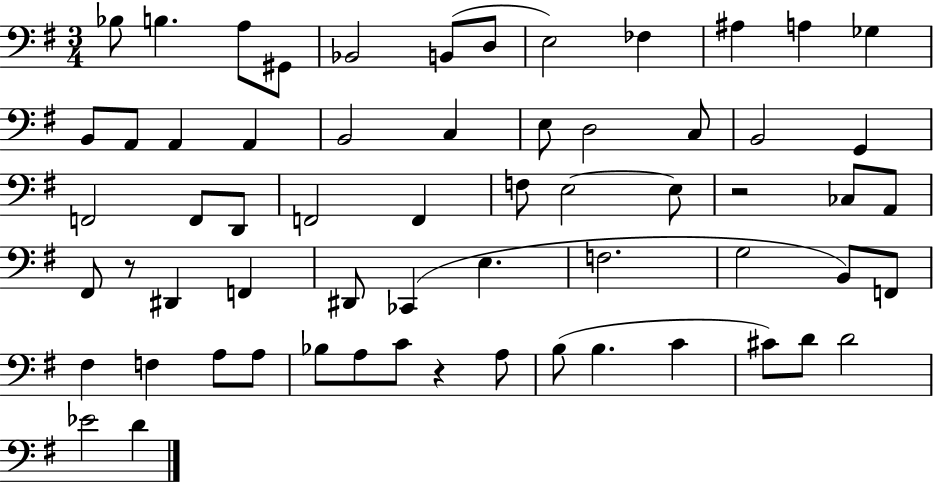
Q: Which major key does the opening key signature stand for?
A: G major